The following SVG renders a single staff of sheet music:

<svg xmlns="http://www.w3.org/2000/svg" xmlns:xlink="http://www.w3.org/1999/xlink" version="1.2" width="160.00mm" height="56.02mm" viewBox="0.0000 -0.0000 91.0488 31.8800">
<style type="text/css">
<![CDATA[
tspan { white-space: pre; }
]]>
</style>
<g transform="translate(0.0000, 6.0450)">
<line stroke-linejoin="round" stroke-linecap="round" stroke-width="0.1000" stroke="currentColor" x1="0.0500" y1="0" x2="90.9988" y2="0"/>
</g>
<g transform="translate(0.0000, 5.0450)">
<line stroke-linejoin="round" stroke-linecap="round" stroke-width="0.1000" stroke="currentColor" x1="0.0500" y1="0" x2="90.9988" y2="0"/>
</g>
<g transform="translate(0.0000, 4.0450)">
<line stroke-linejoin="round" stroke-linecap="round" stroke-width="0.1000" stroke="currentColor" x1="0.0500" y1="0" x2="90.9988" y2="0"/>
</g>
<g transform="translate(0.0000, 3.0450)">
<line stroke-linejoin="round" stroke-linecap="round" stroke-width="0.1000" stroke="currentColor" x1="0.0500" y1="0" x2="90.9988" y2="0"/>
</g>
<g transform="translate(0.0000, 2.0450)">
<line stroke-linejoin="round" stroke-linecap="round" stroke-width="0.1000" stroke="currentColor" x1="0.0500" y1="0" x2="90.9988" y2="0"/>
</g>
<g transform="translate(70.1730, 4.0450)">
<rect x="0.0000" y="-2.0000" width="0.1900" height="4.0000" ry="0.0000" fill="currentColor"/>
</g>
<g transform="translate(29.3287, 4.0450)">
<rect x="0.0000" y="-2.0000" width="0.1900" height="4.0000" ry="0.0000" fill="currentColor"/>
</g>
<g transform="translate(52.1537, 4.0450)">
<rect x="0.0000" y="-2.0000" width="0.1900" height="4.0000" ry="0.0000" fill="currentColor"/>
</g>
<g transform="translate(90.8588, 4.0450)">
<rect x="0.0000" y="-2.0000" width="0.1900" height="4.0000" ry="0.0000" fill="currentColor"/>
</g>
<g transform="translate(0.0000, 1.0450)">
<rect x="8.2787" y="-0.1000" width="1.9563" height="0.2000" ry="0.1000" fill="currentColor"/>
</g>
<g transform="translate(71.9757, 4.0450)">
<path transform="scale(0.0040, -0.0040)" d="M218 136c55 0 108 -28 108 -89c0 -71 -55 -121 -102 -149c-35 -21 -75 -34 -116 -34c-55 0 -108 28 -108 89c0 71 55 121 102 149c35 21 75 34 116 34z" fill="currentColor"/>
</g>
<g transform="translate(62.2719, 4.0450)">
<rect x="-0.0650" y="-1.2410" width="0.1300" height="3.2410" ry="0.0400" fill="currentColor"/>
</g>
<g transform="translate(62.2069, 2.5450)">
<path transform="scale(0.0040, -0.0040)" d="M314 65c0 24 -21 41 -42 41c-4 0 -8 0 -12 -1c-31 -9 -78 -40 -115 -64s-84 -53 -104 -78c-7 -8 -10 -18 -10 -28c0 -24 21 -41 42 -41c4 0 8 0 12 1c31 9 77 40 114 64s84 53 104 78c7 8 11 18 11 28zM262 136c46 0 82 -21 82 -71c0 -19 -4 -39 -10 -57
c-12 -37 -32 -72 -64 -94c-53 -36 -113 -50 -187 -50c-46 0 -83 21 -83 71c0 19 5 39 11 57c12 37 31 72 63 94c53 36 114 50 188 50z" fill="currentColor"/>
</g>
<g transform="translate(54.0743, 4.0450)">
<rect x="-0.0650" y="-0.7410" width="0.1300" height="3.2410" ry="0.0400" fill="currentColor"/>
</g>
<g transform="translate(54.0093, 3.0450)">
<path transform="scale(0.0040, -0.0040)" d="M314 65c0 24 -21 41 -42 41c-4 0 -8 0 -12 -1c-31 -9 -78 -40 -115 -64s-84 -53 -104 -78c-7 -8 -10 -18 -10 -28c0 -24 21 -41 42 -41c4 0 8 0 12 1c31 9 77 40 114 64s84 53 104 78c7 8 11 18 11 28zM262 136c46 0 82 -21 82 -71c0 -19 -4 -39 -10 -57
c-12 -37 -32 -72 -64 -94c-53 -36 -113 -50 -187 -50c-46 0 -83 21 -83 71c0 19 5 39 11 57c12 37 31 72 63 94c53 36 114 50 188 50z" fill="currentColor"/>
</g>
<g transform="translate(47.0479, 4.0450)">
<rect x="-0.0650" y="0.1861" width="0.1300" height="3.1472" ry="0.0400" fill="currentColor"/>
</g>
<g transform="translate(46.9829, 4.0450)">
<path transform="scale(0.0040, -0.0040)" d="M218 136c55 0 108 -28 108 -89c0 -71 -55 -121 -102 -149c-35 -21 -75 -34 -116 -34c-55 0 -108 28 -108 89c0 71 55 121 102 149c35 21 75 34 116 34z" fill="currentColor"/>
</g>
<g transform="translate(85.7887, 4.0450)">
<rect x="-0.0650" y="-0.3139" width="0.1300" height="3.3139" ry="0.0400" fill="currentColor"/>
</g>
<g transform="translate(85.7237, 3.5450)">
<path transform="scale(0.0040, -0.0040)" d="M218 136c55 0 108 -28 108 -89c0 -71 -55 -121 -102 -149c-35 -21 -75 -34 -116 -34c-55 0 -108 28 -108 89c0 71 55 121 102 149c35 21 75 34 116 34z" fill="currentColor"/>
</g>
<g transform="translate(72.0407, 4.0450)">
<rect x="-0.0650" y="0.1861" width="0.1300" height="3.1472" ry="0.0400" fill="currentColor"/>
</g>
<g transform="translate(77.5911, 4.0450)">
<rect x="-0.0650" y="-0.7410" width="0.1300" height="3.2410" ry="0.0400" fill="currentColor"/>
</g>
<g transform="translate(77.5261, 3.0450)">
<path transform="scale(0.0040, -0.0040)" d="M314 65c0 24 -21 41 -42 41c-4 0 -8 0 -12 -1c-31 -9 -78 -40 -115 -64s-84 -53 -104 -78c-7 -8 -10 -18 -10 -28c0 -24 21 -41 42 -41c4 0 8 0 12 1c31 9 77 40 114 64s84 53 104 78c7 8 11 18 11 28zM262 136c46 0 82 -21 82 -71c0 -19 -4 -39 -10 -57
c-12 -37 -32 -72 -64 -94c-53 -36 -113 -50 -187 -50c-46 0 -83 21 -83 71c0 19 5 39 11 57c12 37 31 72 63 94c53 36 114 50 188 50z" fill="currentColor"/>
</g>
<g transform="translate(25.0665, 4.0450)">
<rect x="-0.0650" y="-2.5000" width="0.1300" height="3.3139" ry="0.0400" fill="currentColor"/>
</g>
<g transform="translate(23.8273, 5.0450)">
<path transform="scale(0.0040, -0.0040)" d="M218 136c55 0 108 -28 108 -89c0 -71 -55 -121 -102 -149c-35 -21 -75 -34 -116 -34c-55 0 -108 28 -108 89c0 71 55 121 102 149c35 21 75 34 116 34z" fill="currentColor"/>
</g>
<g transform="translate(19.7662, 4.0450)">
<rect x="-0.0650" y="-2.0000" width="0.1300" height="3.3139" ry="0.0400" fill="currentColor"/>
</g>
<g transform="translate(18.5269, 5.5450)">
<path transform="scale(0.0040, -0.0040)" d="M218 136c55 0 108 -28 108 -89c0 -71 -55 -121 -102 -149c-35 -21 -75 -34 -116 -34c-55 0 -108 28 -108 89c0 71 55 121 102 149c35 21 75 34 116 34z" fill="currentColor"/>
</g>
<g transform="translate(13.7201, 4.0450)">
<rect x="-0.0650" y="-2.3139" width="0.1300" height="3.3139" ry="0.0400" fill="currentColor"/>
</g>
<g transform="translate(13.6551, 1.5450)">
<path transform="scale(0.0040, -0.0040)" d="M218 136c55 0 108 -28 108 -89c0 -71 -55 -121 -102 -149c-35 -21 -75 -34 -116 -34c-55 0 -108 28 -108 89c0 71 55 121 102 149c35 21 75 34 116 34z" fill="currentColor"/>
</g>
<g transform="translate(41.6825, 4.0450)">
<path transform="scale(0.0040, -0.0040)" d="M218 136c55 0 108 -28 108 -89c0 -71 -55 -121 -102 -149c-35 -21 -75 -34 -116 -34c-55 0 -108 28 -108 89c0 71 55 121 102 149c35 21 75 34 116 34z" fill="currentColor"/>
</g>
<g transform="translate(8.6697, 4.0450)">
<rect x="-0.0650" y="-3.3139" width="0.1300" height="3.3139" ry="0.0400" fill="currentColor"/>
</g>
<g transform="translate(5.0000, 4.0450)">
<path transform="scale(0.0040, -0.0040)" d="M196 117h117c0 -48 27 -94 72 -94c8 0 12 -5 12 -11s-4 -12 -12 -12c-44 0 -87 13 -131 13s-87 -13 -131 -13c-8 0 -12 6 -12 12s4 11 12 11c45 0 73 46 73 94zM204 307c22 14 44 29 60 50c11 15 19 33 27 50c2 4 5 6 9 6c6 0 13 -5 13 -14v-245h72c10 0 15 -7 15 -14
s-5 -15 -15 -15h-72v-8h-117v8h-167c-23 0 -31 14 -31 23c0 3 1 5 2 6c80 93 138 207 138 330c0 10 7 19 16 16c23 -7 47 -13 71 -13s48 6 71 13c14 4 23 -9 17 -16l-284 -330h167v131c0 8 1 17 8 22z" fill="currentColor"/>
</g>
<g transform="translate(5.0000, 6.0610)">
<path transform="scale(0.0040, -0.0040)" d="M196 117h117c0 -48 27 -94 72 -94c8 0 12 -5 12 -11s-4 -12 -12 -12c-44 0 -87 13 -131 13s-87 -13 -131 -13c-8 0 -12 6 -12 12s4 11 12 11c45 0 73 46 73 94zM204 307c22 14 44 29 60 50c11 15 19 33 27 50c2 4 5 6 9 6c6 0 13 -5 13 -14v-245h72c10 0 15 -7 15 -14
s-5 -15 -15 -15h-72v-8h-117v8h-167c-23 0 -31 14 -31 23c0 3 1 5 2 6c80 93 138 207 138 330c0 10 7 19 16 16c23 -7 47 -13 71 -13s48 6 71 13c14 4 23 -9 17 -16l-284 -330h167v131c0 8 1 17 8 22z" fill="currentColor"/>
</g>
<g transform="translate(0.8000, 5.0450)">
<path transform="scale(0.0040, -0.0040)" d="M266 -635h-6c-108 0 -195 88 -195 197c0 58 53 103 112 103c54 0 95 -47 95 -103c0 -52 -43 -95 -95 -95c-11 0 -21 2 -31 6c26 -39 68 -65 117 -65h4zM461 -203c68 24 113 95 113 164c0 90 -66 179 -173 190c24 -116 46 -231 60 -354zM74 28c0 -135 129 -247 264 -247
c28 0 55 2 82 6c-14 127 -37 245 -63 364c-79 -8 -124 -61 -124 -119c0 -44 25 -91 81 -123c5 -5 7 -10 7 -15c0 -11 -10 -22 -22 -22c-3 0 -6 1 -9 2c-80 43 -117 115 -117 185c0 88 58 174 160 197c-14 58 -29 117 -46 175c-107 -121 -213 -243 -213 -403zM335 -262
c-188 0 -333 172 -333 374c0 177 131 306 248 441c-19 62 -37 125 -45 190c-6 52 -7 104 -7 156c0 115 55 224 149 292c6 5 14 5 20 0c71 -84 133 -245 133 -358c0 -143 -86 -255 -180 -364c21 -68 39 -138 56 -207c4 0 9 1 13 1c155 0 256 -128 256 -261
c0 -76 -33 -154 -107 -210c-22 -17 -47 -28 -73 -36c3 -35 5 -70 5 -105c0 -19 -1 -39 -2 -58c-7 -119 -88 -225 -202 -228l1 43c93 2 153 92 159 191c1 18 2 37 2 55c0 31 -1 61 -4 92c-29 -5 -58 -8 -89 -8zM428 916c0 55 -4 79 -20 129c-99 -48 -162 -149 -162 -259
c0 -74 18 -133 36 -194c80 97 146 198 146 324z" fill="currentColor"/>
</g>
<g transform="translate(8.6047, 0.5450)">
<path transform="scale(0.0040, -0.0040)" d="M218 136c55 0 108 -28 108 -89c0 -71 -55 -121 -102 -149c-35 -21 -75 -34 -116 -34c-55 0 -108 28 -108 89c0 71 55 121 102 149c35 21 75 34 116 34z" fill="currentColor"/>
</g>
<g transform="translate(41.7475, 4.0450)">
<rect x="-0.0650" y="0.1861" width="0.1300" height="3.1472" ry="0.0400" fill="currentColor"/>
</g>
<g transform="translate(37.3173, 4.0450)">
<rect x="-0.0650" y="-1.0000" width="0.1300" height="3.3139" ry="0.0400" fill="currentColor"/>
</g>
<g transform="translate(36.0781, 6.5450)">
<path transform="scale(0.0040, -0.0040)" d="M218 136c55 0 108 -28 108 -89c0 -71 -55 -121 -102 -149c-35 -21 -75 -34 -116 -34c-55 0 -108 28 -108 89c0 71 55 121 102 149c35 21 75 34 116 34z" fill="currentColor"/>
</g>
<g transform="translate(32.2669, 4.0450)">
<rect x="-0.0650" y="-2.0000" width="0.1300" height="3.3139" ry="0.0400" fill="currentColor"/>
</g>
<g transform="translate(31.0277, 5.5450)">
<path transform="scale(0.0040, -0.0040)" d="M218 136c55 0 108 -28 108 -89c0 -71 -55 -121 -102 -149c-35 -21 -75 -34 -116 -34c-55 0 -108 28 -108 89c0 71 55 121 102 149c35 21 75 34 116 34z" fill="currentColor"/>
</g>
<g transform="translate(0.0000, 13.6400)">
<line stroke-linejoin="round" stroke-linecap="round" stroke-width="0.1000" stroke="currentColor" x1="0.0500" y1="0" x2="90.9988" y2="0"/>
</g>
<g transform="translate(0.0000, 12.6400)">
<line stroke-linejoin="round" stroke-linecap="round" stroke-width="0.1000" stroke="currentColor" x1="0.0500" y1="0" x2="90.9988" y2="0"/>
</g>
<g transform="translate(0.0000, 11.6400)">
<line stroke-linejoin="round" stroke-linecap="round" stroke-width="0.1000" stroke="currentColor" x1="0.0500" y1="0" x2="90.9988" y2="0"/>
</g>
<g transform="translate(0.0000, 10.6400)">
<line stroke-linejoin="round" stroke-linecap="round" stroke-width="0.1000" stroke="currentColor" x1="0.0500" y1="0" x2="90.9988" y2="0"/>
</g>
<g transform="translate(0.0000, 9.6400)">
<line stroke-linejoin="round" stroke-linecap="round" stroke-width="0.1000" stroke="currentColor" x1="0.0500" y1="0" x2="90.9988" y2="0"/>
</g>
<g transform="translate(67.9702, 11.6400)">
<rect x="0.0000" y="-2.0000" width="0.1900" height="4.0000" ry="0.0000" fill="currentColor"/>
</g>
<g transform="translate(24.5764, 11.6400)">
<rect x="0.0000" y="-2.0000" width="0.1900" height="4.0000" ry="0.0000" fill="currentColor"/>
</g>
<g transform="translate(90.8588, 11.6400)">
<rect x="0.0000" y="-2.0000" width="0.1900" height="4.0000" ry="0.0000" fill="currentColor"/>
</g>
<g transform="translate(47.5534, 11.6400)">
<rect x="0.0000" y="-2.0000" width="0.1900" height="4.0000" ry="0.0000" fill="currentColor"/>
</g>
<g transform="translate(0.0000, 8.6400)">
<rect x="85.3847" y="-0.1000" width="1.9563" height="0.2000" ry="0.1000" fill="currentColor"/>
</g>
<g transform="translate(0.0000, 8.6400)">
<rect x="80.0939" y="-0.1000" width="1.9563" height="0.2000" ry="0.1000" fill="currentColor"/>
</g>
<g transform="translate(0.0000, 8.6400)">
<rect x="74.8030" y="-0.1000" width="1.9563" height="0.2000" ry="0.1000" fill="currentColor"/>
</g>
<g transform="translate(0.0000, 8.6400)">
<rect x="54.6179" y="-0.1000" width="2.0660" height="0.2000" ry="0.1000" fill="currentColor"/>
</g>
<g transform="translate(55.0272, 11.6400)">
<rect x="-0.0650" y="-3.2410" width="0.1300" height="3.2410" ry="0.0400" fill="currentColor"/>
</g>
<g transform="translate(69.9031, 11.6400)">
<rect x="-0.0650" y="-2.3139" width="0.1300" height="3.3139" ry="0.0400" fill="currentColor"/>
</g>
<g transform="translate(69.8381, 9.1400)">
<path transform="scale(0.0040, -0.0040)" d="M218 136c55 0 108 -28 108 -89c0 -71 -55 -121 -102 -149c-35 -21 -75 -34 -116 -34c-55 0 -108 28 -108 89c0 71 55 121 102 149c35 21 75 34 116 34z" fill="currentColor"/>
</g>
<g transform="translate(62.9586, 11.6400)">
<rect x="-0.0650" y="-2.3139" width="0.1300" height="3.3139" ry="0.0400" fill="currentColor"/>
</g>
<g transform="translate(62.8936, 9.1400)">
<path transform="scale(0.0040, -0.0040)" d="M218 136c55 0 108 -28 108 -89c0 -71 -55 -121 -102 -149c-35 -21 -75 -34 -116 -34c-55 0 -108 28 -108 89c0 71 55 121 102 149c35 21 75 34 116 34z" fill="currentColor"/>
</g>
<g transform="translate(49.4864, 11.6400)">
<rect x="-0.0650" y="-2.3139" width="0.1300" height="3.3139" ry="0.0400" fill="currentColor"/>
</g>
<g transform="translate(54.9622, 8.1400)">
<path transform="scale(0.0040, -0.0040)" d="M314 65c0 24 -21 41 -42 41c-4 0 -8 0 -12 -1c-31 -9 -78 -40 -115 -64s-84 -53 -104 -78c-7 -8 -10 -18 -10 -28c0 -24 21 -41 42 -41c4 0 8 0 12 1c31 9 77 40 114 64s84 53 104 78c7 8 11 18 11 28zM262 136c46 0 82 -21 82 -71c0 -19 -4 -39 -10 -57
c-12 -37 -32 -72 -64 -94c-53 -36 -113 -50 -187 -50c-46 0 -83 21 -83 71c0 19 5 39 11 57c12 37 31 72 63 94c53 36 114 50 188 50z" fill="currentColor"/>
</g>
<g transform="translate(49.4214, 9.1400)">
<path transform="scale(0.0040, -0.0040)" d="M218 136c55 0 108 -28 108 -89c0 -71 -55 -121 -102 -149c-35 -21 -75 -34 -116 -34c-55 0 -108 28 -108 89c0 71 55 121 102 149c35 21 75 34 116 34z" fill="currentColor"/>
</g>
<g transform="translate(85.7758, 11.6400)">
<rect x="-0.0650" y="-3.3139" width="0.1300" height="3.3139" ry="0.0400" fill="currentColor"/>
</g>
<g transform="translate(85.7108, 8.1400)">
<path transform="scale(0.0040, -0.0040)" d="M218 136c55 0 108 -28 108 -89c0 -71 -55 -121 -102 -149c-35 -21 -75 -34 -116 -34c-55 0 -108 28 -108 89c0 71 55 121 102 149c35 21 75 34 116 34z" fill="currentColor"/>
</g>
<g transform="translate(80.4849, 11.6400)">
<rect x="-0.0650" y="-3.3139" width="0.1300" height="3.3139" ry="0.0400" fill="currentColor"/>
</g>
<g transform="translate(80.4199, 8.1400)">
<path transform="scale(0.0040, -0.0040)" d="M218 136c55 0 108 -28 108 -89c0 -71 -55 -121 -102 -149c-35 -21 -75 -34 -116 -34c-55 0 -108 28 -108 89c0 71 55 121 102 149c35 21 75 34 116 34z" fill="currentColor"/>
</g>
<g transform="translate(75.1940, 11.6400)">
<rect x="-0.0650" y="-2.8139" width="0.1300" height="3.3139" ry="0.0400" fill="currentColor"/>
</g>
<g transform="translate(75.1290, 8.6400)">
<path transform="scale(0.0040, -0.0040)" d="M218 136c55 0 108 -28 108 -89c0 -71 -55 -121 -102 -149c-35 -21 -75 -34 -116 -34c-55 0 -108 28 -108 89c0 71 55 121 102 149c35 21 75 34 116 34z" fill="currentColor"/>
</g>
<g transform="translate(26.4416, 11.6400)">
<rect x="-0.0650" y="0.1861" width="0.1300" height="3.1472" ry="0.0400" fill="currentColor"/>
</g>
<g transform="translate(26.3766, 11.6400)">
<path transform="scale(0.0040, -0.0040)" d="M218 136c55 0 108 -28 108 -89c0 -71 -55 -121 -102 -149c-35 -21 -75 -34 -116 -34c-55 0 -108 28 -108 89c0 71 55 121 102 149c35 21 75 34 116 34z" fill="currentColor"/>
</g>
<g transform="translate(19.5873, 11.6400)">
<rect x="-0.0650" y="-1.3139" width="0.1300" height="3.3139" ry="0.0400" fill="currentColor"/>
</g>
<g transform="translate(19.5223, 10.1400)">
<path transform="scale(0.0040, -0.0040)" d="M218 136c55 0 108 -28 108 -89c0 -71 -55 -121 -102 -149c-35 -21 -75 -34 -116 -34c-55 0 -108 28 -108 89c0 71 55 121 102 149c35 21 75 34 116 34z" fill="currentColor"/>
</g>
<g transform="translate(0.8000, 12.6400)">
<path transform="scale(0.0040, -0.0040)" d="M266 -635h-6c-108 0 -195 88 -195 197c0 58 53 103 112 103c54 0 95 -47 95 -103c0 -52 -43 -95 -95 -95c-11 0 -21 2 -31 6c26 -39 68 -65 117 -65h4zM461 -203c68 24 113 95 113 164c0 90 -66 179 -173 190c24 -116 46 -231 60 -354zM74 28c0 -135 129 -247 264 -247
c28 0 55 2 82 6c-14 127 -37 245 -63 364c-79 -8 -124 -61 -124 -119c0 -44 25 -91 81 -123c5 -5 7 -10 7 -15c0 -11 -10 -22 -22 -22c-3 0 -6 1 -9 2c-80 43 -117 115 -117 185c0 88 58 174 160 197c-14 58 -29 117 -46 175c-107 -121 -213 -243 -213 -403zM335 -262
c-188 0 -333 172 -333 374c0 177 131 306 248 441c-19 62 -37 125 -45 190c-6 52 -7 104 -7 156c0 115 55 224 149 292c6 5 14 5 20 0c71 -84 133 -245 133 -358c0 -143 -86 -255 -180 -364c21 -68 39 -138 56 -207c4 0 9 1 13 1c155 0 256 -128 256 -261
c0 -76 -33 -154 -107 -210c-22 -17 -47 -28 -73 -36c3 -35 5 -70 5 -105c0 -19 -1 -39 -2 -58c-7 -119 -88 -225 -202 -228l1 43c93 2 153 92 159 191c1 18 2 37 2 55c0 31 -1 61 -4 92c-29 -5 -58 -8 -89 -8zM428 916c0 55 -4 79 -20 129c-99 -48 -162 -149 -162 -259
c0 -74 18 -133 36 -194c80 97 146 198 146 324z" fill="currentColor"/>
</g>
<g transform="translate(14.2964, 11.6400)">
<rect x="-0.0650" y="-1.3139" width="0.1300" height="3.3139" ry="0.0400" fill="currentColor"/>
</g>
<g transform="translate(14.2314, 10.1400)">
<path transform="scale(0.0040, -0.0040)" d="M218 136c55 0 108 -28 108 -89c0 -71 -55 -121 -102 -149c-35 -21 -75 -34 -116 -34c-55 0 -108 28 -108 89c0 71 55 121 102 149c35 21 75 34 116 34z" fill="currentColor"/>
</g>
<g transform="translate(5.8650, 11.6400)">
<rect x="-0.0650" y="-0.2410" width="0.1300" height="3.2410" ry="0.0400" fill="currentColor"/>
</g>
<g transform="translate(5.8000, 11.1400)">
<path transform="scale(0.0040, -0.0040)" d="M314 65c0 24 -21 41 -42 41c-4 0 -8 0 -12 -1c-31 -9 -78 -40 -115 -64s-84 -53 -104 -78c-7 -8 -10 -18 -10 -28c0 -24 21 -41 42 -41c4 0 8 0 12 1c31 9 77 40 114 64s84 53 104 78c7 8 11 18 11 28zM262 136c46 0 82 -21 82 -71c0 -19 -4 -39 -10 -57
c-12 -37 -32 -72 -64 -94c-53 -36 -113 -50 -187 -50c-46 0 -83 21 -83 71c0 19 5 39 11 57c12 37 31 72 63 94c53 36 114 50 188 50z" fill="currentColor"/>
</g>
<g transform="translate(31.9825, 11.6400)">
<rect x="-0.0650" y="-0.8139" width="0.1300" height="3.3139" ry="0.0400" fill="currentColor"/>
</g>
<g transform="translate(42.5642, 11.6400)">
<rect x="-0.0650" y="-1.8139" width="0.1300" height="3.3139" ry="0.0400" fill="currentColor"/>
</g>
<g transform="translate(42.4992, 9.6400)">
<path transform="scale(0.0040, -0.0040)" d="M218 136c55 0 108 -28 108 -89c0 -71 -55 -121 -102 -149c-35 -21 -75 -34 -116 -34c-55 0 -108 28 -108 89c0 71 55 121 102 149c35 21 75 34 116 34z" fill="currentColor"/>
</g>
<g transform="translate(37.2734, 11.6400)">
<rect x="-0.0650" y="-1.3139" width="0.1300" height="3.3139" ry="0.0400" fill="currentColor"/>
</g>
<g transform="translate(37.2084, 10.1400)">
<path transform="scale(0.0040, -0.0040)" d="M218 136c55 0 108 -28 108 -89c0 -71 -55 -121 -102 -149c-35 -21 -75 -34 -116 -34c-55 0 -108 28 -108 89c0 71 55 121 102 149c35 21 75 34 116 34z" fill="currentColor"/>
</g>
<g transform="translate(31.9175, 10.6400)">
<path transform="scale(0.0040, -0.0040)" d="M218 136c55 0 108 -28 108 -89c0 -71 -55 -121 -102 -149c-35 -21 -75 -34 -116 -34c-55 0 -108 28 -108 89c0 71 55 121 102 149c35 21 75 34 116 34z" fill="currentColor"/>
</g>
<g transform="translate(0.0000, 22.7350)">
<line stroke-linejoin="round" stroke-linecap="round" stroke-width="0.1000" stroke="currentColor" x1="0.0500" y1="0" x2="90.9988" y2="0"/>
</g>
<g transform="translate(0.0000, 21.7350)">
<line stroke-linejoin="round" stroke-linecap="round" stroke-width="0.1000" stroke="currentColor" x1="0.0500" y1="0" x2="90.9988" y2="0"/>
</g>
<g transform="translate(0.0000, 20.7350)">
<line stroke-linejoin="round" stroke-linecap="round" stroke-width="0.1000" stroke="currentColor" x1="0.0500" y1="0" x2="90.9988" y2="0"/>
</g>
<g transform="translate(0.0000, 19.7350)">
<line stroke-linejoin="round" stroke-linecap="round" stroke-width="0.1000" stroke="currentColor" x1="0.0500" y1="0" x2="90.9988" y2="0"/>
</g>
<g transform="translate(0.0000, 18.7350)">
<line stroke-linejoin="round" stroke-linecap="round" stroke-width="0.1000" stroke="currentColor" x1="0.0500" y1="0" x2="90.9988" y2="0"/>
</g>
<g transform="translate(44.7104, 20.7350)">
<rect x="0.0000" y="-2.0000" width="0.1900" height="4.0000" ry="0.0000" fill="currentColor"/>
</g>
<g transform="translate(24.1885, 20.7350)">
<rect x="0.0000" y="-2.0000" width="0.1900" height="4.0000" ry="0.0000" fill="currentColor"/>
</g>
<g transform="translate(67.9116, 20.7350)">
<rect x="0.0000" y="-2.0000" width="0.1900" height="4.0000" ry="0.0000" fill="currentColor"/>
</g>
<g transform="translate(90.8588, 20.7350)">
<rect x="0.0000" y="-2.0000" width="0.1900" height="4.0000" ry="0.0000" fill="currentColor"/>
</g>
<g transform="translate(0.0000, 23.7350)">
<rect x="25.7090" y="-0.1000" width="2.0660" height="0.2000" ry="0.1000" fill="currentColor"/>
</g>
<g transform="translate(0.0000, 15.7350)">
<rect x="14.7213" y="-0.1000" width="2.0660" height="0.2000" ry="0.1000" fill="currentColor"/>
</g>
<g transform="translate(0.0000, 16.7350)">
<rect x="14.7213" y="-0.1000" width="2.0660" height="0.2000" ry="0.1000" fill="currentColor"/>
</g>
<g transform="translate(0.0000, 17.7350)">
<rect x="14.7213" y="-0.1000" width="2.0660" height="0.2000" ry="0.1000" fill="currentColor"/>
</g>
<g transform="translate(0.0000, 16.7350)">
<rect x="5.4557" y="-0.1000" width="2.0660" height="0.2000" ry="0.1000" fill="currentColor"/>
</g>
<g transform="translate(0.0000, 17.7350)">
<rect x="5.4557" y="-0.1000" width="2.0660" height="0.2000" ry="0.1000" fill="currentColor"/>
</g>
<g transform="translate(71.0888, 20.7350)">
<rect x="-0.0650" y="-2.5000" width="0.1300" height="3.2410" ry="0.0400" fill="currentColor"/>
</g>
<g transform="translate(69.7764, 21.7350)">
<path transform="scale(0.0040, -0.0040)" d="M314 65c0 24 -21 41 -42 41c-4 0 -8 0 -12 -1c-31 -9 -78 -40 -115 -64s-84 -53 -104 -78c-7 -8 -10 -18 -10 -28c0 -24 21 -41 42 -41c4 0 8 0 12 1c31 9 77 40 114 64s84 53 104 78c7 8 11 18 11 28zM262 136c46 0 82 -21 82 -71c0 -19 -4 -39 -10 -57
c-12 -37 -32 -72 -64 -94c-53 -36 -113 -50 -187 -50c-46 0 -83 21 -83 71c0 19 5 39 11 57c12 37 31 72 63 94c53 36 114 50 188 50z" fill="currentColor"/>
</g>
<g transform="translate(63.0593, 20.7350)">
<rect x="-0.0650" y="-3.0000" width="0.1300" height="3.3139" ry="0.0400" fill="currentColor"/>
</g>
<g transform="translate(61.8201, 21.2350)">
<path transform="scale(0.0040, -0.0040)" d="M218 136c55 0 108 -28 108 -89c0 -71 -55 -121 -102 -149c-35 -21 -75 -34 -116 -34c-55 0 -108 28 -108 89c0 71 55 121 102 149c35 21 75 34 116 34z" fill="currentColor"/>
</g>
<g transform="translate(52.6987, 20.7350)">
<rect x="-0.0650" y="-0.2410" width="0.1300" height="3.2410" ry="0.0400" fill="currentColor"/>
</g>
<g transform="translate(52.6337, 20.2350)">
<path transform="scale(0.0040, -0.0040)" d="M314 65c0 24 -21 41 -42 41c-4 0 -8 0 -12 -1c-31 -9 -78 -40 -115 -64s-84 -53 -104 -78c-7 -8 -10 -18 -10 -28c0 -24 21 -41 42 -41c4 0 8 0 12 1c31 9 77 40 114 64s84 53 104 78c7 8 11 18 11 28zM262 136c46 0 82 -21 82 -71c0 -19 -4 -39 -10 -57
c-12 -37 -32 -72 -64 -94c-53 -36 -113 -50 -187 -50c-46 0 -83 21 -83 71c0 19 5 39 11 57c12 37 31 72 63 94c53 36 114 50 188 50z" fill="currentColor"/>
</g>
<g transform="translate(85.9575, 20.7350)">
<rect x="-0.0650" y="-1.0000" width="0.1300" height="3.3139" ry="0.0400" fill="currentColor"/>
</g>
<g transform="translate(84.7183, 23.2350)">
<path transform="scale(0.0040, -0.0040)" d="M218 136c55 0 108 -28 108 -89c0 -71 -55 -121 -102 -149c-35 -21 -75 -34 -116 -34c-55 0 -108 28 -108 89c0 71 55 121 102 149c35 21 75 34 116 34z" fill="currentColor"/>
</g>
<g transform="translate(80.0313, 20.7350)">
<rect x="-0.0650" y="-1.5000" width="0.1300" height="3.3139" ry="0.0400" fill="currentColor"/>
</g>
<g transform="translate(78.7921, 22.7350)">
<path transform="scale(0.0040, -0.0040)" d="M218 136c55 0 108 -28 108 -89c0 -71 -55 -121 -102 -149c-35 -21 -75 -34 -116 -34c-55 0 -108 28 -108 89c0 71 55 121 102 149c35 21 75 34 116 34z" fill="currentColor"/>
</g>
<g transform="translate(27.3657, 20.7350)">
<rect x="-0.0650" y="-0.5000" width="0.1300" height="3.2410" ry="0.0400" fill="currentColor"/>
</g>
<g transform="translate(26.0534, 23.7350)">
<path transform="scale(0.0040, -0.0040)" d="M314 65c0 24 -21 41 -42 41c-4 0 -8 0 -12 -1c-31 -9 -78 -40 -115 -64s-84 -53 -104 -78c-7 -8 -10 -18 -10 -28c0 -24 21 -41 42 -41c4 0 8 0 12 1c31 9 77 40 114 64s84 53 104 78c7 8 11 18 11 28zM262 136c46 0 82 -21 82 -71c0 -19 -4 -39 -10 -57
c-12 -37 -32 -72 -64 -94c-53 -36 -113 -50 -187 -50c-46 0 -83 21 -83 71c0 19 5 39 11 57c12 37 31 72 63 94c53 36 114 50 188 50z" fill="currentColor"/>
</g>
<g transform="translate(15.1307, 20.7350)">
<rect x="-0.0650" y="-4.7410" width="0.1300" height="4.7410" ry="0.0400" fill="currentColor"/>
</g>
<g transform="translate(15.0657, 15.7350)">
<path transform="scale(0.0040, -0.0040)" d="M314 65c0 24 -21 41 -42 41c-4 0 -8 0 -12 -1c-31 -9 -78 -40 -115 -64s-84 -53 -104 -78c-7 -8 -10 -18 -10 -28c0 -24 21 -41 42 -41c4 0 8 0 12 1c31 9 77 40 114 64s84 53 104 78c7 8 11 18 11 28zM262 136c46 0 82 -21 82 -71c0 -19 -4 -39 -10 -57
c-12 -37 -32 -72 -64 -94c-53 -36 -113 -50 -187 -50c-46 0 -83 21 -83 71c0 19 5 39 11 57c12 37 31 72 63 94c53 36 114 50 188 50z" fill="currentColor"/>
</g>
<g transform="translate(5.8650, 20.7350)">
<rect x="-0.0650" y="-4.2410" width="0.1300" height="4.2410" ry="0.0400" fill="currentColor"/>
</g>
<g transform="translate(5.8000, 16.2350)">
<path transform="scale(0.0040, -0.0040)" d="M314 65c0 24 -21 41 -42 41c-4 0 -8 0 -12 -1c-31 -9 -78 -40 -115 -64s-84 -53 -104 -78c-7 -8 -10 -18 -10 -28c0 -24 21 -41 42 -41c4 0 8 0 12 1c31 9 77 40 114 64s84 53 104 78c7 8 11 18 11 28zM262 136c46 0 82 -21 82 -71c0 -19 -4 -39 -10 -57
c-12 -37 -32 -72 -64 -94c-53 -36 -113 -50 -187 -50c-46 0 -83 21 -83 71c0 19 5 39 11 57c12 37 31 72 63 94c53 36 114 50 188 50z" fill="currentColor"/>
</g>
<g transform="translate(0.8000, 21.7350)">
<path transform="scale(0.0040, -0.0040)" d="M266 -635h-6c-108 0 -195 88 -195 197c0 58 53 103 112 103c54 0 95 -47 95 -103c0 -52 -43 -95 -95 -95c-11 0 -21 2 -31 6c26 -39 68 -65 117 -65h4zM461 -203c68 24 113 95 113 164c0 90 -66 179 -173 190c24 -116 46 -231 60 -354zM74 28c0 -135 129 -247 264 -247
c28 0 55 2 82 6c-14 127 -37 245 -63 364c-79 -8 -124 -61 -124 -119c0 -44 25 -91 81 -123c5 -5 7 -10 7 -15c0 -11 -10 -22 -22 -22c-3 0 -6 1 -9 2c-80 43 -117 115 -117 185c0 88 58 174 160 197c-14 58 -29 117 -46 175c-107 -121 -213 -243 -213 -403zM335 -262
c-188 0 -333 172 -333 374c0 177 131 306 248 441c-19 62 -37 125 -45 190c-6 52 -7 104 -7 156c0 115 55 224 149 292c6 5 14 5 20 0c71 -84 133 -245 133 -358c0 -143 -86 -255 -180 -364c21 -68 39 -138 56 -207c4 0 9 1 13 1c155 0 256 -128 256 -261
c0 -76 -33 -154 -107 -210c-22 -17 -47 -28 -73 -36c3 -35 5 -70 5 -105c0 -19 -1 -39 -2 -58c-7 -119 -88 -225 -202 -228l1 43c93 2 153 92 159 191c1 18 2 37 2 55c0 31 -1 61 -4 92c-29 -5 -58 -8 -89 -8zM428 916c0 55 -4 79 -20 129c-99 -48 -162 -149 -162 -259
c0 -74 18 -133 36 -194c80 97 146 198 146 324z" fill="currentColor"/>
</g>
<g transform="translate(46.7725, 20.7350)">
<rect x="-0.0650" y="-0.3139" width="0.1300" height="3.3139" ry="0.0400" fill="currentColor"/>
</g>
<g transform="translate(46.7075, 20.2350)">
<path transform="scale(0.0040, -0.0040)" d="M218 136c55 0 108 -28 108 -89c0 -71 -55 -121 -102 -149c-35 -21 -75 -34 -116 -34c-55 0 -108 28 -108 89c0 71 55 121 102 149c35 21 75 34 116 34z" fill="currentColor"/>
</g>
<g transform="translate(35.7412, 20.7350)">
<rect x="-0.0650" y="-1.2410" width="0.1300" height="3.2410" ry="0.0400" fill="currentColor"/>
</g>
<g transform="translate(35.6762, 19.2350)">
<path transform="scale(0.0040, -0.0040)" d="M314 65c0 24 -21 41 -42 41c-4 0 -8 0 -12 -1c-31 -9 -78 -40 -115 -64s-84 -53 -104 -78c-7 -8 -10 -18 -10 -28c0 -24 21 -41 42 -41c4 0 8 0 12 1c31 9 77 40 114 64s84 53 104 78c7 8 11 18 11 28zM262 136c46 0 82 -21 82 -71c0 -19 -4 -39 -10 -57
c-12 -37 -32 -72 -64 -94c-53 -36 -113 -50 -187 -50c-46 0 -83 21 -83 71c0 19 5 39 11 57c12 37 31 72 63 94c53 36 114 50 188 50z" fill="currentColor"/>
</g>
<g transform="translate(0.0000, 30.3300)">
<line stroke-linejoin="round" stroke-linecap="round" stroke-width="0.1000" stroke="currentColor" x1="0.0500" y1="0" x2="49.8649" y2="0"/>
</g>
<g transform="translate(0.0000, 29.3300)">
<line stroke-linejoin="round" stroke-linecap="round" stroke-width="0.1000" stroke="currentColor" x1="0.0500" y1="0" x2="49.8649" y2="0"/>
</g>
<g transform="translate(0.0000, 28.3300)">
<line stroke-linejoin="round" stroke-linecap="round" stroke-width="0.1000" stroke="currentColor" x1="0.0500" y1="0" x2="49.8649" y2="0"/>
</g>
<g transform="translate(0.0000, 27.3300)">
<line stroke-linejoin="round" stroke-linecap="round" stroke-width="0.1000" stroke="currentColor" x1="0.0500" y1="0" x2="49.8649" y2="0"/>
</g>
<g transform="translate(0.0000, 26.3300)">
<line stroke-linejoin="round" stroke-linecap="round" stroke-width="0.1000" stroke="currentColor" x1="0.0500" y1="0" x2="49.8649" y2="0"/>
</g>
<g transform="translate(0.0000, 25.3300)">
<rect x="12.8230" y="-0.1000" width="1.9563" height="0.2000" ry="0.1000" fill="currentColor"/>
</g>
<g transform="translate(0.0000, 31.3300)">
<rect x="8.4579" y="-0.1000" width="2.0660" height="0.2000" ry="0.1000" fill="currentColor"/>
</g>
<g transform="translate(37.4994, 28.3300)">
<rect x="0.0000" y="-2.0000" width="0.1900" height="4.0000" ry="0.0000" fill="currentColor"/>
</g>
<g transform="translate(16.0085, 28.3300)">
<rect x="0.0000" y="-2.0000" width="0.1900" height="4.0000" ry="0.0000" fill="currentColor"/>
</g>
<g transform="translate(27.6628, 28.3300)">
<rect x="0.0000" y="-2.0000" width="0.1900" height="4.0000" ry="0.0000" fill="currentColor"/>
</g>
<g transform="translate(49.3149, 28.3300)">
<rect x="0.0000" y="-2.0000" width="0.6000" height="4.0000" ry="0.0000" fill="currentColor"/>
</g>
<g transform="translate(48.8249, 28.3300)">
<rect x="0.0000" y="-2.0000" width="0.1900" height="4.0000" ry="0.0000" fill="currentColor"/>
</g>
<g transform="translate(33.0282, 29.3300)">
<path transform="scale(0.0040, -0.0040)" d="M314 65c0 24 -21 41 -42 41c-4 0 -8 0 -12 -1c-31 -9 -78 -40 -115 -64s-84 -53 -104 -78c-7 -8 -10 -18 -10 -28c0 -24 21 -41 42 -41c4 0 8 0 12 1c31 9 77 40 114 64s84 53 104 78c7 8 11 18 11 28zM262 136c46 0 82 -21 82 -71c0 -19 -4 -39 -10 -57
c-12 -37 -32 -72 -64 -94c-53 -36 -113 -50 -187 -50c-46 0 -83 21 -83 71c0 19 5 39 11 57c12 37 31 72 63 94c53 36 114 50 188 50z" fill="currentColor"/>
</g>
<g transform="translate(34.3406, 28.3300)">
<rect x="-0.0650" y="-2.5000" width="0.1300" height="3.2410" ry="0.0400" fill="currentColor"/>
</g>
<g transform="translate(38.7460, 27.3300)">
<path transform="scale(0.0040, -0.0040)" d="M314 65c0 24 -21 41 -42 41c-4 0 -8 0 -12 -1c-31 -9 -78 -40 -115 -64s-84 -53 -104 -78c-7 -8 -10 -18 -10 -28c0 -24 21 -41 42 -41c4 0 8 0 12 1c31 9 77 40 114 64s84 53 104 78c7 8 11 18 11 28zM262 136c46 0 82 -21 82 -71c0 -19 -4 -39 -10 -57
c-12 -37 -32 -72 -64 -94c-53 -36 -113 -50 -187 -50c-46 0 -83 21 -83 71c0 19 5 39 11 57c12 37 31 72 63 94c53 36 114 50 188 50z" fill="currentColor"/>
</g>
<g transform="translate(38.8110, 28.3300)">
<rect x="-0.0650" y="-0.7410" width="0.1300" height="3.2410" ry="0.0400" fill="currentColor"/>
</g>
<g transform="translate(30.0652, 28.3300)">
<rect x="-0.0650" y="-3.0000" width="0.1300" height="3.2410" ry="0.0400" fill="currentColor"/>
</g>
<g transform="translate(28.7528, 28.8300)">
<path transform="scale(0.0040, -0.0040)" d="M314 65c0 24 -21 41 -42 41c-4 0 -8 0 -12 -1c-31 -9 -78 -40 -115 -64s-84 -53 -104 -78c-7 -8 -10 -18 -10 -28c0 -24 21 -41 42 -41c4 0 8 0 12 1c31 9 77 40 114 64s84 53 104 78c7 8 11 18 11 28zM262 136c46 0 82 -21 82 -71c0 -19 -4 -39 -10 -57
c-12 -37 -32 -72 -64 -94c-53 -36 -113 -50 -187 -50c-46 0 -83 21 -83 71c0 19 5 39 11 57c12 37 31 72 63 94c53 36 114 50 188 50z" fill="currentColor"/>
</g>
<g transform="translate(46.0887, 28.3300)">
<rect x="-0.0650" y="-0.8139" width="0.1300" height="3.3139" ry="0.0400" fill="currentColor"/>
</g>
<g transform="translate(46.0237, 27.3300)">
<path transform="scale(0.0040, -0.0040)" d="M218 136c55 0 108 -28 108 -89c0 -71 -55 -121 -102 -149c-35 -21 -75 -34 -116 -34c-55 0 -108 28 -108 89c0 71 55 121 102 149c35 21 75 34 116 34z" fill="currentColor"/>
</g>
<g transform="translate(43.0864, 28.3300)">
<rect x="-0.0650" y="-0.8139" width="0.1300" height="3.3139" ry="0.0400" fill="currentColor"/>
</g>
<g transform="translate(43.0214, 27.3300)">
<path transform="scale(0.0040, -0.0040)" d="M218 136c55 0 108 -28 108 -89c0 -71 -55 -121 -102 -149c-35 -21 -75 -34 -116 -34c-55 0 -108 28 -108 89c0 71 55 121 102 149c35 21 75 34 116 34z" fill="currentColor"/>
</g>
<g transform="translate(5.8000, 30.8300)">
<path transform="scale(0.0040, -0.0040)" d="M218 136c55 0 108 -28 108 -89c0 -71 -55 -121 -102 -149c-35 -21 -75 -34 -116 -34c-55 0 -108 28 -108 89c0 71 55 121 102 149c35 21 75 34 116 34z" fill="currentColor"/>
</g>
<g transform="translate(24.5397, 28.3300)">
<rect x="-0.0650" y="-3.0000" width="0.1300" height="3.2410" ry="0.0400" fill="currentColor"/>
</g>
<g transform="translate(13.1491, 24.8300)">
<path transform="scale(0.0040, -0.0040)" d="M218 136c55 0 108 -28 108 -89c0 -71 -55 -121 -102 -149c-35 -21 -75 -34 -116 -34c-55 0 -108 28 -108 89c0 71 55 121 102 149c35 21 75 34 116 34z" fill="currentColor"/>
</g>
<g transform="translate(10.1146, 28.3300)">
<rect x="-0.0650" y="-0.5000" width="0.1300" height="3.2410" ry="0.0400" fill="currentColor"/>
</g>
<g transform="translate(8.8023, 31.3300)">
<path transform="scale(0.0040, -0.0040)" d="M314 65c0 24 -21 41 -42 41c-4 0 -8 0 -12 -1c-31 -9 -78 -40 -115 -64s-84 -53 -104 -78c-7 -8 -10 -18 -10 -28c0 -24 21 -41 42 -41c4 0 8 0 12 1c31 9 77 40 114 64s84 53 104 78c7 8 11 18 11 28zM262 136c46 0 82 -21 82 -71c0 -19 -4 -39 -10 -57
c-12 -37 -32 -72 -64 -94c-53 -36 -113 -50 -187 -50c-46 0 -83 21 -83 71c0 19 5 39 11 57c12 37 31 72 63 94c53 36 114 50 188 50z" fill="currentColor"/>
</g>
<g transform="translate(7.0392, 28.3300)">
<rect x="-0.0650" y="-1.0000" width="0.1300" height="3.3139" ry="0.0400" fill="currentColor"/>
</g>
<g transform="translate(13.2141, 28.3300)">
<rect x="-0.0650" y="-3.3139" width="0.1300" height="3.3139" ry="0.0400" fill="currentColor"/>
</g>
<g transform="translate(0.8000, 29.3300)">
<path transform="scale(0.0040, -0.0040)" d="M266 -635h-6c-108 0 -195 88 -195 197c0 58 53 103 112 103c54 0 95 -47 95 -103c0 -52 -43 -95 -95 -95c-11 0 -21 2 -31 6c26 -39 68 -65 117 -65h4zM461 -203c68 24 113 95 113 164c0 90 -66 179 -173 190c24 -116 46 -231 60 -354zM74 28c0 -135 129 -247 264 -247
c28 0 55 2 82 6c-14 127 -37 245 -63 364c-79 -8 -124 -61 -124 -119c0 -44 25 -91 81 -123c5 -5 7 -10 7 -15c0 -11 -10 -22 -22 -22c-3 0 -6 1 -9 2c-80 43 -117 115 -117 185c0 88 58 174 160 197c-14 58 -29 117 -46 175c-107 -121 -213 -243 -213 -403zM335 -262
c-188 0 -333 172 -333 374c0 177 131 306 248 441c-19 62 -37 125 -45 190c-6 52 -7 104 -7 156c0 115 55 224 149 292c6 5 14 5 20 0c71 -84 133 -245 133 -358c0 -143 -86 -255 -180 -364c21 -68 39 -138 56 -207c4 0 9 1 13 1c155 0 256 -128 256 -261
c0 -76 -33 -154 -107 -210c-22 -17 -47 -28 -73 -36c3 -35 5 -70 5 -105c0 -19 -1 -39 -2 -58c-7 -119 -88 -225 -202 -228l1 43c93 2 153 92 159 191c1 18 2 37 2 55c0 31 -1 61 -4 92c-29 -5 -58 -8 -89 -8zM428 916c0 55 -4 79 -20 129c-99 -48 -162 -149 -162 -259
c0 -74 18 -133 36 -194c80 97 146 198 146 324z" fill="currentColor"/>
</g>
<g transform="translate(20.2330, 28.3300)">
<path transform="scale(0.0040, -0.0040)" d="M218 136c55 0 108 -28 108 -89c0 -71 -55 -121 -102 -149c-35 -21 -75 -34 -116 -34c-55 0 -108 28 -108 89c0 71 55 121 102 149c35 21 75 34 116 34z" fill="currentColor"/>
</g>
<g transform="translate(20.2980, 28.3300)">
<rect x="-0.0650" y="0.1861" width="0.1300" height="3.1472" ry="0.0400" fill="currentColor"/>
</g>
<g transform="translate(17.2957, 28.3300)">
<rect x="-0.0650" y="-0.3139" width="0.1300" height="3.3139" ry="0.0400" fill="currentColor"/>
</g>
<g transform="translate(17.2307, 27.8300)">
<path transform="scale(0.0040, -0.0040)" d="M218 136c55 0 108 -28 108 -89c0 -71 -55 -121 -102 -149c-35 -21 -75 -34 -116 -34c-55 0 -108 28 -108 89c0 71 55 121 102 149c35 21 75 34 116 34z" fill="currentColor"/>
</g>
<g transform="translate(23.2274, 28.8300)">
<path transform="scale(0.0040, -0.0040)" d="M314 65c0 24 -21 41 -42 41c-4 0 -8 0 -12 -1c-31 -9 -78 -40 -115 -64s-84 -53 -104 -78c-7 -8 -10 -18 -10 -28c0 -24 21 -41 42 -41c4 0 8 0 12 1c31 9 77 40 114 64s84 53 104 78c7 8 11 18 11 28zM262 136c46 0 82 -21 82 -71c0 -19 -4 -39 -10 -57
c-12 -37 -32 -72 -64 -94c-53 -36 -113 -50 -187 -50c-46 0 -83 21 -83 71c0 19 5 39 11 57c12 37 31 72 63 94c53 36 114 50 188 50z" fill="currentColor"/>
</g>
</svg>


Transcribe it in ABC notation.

X:1
T:
M:4/4
L:1/8
K:C
b2 g2 F2 G2 | F2 D2 B2 B2 | d4 e4 | B2 d4 c2 |
c4 e2 e2 | B2 d2 e2 f2 | g2 b4 g2 | g2 a2 b2 b2 |
d'4 e'4 | C4 e4 | c2 c4 A2 | G4 E2 D2 |
D2 C4 b2 | c2 B2 A4 | A4 G4 | d4 d2 d2 |]